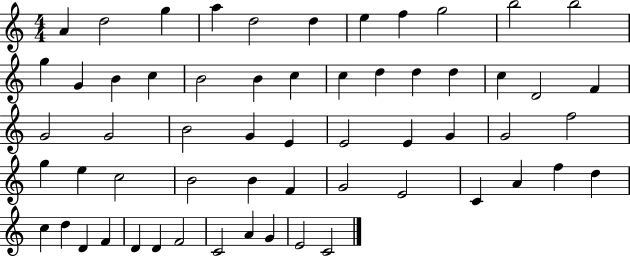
{
  \clef treble
  \numericTimeSignature
  \time 4/4
  \key c \major
  a'4 d''2 g''4 | a''4 d''2 d''4 | e''4 f''4 g''2 | b''2 b''2 | \break g''4 g'4 b'4 c''4 | b'2 b'4 c''4 | c''4 d''4 d''4 d''4 | c''4 d'2 f'4 | \break g'2 g'2 | b'2 g'4 e'4 | e'2 e'4 g'4 | g'2 f''2 | \break g''4 e''4 c''2 | b'2 b'4 f'4 | g'2 e'2 | c'4 a'4 f''4 d''4 | \break c''4 d''4 d'4 f'4 | d'4 d'4 f'2 | c'2 a'4 g'4 | e'2 c'2 | \break \bar "|."
}